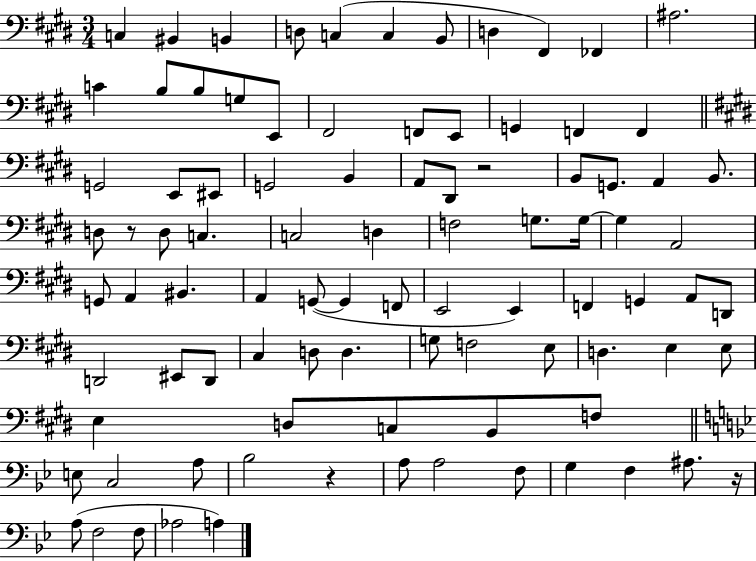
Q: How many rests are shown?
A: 4